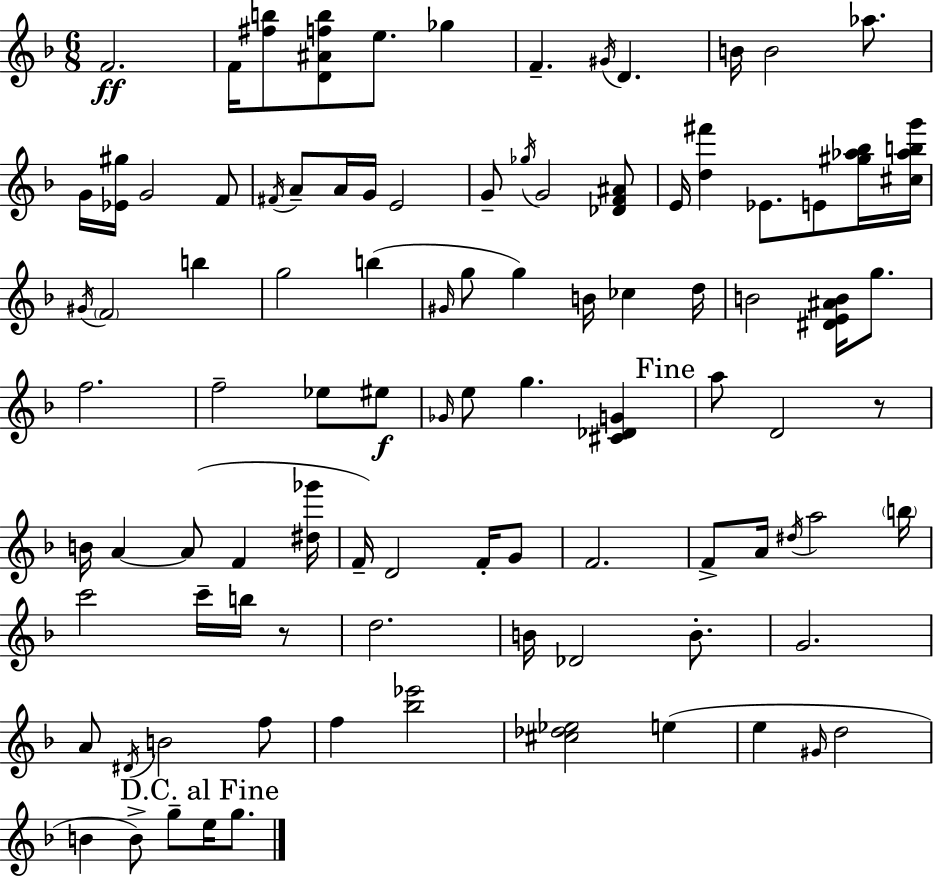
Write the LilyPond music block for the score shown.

{
  \clef treble
  \numericTimeSignature
  \time 6/8
  \key f \major
  f'2.\ff | f'16 <fis'' b''>8 <d' ais' f'' b''>8 e''8. ges''4 | f'4.-- \acciaccatura { gis'16 } d'4. | b'16 b'2 aes''8. | \break g'16 <ees' gis''>16 g'2 f'8 | \acciaccatura { fis'16 } a'8-- a'16 g'16 e'2 | g'8-- \acciaccatura { ges''16 } g'2 <des' f' ais'>8 | e'16 <d'' fis'''>4 ees'8. e'8 <gis'' aes'' bes''>16 <cis'' aes'' b'' g'''>16 | \break \acciaccatura { gis'16 } \parenthesize f'2 b''4 | g''2 b''4( | \grace { gis'16 } g''8 g''4) b'16 ces''4 d''16 | b'2 <dis' e' ais' b'>16 g''8. | \break f''2. | f''2-- ees''8 eis''8\f | \grace { ges'16 } e''8 g''4. <cis' des' g'>4 | \once \override Score.RehearsalMark.break-visibility = #begin-of-line-invisible \once \override Score.RehearsalMark.self-alignment-X = #RIGHT \mark "Fine" a''8 d'2 r8 | \break b'16 a'4~ a'8( f'4 <dis'' ges'''>16 | f'16--) d'2 f'16-. g'8 | f'2. | f'8-> a'16 \acciaccatura { dis''16 } a''2 \parenthesize b''16 | \break c'''2 c'''16-- b''16 r8 | d''2. | b'16 des'2 b'8.-. | g'2. | \break a'8 \acciaccatura { dis'16 } b'2 f''8 | f''4 <bes'' ees'''>2 | <cis'' des'' ees''>2 e''4( | e''4 \grace { gis'16 } d''2 | \break b'4 b'8->) g''8-- e''16 g''8. | \once \override Score.RehearsalMark.break-visibility = #begin-of-line-invisible \once \override Score.RehearsalMark.self-alignment-X = #RIGHT \mark "D.C. al Fine" \bar "|."
}